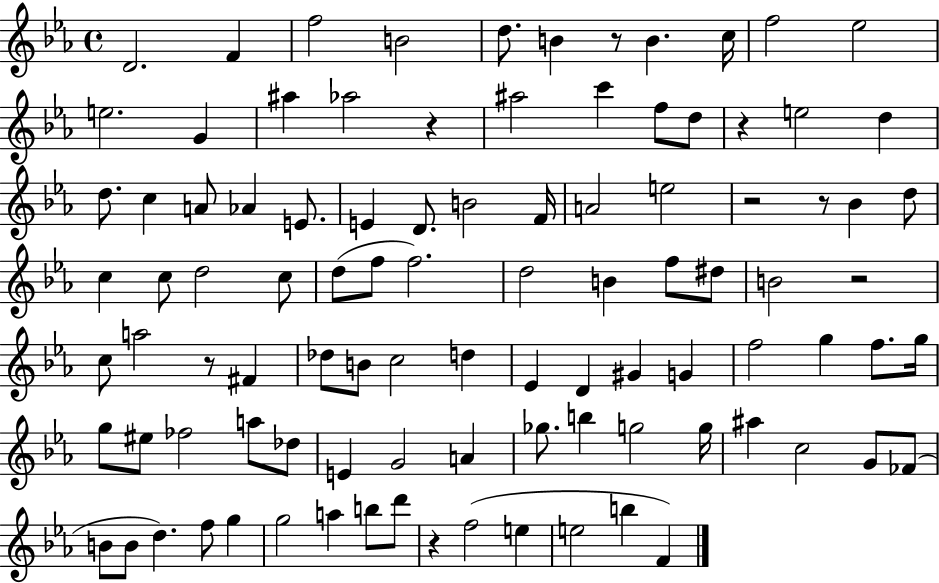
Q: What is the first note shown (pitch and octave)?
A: D4